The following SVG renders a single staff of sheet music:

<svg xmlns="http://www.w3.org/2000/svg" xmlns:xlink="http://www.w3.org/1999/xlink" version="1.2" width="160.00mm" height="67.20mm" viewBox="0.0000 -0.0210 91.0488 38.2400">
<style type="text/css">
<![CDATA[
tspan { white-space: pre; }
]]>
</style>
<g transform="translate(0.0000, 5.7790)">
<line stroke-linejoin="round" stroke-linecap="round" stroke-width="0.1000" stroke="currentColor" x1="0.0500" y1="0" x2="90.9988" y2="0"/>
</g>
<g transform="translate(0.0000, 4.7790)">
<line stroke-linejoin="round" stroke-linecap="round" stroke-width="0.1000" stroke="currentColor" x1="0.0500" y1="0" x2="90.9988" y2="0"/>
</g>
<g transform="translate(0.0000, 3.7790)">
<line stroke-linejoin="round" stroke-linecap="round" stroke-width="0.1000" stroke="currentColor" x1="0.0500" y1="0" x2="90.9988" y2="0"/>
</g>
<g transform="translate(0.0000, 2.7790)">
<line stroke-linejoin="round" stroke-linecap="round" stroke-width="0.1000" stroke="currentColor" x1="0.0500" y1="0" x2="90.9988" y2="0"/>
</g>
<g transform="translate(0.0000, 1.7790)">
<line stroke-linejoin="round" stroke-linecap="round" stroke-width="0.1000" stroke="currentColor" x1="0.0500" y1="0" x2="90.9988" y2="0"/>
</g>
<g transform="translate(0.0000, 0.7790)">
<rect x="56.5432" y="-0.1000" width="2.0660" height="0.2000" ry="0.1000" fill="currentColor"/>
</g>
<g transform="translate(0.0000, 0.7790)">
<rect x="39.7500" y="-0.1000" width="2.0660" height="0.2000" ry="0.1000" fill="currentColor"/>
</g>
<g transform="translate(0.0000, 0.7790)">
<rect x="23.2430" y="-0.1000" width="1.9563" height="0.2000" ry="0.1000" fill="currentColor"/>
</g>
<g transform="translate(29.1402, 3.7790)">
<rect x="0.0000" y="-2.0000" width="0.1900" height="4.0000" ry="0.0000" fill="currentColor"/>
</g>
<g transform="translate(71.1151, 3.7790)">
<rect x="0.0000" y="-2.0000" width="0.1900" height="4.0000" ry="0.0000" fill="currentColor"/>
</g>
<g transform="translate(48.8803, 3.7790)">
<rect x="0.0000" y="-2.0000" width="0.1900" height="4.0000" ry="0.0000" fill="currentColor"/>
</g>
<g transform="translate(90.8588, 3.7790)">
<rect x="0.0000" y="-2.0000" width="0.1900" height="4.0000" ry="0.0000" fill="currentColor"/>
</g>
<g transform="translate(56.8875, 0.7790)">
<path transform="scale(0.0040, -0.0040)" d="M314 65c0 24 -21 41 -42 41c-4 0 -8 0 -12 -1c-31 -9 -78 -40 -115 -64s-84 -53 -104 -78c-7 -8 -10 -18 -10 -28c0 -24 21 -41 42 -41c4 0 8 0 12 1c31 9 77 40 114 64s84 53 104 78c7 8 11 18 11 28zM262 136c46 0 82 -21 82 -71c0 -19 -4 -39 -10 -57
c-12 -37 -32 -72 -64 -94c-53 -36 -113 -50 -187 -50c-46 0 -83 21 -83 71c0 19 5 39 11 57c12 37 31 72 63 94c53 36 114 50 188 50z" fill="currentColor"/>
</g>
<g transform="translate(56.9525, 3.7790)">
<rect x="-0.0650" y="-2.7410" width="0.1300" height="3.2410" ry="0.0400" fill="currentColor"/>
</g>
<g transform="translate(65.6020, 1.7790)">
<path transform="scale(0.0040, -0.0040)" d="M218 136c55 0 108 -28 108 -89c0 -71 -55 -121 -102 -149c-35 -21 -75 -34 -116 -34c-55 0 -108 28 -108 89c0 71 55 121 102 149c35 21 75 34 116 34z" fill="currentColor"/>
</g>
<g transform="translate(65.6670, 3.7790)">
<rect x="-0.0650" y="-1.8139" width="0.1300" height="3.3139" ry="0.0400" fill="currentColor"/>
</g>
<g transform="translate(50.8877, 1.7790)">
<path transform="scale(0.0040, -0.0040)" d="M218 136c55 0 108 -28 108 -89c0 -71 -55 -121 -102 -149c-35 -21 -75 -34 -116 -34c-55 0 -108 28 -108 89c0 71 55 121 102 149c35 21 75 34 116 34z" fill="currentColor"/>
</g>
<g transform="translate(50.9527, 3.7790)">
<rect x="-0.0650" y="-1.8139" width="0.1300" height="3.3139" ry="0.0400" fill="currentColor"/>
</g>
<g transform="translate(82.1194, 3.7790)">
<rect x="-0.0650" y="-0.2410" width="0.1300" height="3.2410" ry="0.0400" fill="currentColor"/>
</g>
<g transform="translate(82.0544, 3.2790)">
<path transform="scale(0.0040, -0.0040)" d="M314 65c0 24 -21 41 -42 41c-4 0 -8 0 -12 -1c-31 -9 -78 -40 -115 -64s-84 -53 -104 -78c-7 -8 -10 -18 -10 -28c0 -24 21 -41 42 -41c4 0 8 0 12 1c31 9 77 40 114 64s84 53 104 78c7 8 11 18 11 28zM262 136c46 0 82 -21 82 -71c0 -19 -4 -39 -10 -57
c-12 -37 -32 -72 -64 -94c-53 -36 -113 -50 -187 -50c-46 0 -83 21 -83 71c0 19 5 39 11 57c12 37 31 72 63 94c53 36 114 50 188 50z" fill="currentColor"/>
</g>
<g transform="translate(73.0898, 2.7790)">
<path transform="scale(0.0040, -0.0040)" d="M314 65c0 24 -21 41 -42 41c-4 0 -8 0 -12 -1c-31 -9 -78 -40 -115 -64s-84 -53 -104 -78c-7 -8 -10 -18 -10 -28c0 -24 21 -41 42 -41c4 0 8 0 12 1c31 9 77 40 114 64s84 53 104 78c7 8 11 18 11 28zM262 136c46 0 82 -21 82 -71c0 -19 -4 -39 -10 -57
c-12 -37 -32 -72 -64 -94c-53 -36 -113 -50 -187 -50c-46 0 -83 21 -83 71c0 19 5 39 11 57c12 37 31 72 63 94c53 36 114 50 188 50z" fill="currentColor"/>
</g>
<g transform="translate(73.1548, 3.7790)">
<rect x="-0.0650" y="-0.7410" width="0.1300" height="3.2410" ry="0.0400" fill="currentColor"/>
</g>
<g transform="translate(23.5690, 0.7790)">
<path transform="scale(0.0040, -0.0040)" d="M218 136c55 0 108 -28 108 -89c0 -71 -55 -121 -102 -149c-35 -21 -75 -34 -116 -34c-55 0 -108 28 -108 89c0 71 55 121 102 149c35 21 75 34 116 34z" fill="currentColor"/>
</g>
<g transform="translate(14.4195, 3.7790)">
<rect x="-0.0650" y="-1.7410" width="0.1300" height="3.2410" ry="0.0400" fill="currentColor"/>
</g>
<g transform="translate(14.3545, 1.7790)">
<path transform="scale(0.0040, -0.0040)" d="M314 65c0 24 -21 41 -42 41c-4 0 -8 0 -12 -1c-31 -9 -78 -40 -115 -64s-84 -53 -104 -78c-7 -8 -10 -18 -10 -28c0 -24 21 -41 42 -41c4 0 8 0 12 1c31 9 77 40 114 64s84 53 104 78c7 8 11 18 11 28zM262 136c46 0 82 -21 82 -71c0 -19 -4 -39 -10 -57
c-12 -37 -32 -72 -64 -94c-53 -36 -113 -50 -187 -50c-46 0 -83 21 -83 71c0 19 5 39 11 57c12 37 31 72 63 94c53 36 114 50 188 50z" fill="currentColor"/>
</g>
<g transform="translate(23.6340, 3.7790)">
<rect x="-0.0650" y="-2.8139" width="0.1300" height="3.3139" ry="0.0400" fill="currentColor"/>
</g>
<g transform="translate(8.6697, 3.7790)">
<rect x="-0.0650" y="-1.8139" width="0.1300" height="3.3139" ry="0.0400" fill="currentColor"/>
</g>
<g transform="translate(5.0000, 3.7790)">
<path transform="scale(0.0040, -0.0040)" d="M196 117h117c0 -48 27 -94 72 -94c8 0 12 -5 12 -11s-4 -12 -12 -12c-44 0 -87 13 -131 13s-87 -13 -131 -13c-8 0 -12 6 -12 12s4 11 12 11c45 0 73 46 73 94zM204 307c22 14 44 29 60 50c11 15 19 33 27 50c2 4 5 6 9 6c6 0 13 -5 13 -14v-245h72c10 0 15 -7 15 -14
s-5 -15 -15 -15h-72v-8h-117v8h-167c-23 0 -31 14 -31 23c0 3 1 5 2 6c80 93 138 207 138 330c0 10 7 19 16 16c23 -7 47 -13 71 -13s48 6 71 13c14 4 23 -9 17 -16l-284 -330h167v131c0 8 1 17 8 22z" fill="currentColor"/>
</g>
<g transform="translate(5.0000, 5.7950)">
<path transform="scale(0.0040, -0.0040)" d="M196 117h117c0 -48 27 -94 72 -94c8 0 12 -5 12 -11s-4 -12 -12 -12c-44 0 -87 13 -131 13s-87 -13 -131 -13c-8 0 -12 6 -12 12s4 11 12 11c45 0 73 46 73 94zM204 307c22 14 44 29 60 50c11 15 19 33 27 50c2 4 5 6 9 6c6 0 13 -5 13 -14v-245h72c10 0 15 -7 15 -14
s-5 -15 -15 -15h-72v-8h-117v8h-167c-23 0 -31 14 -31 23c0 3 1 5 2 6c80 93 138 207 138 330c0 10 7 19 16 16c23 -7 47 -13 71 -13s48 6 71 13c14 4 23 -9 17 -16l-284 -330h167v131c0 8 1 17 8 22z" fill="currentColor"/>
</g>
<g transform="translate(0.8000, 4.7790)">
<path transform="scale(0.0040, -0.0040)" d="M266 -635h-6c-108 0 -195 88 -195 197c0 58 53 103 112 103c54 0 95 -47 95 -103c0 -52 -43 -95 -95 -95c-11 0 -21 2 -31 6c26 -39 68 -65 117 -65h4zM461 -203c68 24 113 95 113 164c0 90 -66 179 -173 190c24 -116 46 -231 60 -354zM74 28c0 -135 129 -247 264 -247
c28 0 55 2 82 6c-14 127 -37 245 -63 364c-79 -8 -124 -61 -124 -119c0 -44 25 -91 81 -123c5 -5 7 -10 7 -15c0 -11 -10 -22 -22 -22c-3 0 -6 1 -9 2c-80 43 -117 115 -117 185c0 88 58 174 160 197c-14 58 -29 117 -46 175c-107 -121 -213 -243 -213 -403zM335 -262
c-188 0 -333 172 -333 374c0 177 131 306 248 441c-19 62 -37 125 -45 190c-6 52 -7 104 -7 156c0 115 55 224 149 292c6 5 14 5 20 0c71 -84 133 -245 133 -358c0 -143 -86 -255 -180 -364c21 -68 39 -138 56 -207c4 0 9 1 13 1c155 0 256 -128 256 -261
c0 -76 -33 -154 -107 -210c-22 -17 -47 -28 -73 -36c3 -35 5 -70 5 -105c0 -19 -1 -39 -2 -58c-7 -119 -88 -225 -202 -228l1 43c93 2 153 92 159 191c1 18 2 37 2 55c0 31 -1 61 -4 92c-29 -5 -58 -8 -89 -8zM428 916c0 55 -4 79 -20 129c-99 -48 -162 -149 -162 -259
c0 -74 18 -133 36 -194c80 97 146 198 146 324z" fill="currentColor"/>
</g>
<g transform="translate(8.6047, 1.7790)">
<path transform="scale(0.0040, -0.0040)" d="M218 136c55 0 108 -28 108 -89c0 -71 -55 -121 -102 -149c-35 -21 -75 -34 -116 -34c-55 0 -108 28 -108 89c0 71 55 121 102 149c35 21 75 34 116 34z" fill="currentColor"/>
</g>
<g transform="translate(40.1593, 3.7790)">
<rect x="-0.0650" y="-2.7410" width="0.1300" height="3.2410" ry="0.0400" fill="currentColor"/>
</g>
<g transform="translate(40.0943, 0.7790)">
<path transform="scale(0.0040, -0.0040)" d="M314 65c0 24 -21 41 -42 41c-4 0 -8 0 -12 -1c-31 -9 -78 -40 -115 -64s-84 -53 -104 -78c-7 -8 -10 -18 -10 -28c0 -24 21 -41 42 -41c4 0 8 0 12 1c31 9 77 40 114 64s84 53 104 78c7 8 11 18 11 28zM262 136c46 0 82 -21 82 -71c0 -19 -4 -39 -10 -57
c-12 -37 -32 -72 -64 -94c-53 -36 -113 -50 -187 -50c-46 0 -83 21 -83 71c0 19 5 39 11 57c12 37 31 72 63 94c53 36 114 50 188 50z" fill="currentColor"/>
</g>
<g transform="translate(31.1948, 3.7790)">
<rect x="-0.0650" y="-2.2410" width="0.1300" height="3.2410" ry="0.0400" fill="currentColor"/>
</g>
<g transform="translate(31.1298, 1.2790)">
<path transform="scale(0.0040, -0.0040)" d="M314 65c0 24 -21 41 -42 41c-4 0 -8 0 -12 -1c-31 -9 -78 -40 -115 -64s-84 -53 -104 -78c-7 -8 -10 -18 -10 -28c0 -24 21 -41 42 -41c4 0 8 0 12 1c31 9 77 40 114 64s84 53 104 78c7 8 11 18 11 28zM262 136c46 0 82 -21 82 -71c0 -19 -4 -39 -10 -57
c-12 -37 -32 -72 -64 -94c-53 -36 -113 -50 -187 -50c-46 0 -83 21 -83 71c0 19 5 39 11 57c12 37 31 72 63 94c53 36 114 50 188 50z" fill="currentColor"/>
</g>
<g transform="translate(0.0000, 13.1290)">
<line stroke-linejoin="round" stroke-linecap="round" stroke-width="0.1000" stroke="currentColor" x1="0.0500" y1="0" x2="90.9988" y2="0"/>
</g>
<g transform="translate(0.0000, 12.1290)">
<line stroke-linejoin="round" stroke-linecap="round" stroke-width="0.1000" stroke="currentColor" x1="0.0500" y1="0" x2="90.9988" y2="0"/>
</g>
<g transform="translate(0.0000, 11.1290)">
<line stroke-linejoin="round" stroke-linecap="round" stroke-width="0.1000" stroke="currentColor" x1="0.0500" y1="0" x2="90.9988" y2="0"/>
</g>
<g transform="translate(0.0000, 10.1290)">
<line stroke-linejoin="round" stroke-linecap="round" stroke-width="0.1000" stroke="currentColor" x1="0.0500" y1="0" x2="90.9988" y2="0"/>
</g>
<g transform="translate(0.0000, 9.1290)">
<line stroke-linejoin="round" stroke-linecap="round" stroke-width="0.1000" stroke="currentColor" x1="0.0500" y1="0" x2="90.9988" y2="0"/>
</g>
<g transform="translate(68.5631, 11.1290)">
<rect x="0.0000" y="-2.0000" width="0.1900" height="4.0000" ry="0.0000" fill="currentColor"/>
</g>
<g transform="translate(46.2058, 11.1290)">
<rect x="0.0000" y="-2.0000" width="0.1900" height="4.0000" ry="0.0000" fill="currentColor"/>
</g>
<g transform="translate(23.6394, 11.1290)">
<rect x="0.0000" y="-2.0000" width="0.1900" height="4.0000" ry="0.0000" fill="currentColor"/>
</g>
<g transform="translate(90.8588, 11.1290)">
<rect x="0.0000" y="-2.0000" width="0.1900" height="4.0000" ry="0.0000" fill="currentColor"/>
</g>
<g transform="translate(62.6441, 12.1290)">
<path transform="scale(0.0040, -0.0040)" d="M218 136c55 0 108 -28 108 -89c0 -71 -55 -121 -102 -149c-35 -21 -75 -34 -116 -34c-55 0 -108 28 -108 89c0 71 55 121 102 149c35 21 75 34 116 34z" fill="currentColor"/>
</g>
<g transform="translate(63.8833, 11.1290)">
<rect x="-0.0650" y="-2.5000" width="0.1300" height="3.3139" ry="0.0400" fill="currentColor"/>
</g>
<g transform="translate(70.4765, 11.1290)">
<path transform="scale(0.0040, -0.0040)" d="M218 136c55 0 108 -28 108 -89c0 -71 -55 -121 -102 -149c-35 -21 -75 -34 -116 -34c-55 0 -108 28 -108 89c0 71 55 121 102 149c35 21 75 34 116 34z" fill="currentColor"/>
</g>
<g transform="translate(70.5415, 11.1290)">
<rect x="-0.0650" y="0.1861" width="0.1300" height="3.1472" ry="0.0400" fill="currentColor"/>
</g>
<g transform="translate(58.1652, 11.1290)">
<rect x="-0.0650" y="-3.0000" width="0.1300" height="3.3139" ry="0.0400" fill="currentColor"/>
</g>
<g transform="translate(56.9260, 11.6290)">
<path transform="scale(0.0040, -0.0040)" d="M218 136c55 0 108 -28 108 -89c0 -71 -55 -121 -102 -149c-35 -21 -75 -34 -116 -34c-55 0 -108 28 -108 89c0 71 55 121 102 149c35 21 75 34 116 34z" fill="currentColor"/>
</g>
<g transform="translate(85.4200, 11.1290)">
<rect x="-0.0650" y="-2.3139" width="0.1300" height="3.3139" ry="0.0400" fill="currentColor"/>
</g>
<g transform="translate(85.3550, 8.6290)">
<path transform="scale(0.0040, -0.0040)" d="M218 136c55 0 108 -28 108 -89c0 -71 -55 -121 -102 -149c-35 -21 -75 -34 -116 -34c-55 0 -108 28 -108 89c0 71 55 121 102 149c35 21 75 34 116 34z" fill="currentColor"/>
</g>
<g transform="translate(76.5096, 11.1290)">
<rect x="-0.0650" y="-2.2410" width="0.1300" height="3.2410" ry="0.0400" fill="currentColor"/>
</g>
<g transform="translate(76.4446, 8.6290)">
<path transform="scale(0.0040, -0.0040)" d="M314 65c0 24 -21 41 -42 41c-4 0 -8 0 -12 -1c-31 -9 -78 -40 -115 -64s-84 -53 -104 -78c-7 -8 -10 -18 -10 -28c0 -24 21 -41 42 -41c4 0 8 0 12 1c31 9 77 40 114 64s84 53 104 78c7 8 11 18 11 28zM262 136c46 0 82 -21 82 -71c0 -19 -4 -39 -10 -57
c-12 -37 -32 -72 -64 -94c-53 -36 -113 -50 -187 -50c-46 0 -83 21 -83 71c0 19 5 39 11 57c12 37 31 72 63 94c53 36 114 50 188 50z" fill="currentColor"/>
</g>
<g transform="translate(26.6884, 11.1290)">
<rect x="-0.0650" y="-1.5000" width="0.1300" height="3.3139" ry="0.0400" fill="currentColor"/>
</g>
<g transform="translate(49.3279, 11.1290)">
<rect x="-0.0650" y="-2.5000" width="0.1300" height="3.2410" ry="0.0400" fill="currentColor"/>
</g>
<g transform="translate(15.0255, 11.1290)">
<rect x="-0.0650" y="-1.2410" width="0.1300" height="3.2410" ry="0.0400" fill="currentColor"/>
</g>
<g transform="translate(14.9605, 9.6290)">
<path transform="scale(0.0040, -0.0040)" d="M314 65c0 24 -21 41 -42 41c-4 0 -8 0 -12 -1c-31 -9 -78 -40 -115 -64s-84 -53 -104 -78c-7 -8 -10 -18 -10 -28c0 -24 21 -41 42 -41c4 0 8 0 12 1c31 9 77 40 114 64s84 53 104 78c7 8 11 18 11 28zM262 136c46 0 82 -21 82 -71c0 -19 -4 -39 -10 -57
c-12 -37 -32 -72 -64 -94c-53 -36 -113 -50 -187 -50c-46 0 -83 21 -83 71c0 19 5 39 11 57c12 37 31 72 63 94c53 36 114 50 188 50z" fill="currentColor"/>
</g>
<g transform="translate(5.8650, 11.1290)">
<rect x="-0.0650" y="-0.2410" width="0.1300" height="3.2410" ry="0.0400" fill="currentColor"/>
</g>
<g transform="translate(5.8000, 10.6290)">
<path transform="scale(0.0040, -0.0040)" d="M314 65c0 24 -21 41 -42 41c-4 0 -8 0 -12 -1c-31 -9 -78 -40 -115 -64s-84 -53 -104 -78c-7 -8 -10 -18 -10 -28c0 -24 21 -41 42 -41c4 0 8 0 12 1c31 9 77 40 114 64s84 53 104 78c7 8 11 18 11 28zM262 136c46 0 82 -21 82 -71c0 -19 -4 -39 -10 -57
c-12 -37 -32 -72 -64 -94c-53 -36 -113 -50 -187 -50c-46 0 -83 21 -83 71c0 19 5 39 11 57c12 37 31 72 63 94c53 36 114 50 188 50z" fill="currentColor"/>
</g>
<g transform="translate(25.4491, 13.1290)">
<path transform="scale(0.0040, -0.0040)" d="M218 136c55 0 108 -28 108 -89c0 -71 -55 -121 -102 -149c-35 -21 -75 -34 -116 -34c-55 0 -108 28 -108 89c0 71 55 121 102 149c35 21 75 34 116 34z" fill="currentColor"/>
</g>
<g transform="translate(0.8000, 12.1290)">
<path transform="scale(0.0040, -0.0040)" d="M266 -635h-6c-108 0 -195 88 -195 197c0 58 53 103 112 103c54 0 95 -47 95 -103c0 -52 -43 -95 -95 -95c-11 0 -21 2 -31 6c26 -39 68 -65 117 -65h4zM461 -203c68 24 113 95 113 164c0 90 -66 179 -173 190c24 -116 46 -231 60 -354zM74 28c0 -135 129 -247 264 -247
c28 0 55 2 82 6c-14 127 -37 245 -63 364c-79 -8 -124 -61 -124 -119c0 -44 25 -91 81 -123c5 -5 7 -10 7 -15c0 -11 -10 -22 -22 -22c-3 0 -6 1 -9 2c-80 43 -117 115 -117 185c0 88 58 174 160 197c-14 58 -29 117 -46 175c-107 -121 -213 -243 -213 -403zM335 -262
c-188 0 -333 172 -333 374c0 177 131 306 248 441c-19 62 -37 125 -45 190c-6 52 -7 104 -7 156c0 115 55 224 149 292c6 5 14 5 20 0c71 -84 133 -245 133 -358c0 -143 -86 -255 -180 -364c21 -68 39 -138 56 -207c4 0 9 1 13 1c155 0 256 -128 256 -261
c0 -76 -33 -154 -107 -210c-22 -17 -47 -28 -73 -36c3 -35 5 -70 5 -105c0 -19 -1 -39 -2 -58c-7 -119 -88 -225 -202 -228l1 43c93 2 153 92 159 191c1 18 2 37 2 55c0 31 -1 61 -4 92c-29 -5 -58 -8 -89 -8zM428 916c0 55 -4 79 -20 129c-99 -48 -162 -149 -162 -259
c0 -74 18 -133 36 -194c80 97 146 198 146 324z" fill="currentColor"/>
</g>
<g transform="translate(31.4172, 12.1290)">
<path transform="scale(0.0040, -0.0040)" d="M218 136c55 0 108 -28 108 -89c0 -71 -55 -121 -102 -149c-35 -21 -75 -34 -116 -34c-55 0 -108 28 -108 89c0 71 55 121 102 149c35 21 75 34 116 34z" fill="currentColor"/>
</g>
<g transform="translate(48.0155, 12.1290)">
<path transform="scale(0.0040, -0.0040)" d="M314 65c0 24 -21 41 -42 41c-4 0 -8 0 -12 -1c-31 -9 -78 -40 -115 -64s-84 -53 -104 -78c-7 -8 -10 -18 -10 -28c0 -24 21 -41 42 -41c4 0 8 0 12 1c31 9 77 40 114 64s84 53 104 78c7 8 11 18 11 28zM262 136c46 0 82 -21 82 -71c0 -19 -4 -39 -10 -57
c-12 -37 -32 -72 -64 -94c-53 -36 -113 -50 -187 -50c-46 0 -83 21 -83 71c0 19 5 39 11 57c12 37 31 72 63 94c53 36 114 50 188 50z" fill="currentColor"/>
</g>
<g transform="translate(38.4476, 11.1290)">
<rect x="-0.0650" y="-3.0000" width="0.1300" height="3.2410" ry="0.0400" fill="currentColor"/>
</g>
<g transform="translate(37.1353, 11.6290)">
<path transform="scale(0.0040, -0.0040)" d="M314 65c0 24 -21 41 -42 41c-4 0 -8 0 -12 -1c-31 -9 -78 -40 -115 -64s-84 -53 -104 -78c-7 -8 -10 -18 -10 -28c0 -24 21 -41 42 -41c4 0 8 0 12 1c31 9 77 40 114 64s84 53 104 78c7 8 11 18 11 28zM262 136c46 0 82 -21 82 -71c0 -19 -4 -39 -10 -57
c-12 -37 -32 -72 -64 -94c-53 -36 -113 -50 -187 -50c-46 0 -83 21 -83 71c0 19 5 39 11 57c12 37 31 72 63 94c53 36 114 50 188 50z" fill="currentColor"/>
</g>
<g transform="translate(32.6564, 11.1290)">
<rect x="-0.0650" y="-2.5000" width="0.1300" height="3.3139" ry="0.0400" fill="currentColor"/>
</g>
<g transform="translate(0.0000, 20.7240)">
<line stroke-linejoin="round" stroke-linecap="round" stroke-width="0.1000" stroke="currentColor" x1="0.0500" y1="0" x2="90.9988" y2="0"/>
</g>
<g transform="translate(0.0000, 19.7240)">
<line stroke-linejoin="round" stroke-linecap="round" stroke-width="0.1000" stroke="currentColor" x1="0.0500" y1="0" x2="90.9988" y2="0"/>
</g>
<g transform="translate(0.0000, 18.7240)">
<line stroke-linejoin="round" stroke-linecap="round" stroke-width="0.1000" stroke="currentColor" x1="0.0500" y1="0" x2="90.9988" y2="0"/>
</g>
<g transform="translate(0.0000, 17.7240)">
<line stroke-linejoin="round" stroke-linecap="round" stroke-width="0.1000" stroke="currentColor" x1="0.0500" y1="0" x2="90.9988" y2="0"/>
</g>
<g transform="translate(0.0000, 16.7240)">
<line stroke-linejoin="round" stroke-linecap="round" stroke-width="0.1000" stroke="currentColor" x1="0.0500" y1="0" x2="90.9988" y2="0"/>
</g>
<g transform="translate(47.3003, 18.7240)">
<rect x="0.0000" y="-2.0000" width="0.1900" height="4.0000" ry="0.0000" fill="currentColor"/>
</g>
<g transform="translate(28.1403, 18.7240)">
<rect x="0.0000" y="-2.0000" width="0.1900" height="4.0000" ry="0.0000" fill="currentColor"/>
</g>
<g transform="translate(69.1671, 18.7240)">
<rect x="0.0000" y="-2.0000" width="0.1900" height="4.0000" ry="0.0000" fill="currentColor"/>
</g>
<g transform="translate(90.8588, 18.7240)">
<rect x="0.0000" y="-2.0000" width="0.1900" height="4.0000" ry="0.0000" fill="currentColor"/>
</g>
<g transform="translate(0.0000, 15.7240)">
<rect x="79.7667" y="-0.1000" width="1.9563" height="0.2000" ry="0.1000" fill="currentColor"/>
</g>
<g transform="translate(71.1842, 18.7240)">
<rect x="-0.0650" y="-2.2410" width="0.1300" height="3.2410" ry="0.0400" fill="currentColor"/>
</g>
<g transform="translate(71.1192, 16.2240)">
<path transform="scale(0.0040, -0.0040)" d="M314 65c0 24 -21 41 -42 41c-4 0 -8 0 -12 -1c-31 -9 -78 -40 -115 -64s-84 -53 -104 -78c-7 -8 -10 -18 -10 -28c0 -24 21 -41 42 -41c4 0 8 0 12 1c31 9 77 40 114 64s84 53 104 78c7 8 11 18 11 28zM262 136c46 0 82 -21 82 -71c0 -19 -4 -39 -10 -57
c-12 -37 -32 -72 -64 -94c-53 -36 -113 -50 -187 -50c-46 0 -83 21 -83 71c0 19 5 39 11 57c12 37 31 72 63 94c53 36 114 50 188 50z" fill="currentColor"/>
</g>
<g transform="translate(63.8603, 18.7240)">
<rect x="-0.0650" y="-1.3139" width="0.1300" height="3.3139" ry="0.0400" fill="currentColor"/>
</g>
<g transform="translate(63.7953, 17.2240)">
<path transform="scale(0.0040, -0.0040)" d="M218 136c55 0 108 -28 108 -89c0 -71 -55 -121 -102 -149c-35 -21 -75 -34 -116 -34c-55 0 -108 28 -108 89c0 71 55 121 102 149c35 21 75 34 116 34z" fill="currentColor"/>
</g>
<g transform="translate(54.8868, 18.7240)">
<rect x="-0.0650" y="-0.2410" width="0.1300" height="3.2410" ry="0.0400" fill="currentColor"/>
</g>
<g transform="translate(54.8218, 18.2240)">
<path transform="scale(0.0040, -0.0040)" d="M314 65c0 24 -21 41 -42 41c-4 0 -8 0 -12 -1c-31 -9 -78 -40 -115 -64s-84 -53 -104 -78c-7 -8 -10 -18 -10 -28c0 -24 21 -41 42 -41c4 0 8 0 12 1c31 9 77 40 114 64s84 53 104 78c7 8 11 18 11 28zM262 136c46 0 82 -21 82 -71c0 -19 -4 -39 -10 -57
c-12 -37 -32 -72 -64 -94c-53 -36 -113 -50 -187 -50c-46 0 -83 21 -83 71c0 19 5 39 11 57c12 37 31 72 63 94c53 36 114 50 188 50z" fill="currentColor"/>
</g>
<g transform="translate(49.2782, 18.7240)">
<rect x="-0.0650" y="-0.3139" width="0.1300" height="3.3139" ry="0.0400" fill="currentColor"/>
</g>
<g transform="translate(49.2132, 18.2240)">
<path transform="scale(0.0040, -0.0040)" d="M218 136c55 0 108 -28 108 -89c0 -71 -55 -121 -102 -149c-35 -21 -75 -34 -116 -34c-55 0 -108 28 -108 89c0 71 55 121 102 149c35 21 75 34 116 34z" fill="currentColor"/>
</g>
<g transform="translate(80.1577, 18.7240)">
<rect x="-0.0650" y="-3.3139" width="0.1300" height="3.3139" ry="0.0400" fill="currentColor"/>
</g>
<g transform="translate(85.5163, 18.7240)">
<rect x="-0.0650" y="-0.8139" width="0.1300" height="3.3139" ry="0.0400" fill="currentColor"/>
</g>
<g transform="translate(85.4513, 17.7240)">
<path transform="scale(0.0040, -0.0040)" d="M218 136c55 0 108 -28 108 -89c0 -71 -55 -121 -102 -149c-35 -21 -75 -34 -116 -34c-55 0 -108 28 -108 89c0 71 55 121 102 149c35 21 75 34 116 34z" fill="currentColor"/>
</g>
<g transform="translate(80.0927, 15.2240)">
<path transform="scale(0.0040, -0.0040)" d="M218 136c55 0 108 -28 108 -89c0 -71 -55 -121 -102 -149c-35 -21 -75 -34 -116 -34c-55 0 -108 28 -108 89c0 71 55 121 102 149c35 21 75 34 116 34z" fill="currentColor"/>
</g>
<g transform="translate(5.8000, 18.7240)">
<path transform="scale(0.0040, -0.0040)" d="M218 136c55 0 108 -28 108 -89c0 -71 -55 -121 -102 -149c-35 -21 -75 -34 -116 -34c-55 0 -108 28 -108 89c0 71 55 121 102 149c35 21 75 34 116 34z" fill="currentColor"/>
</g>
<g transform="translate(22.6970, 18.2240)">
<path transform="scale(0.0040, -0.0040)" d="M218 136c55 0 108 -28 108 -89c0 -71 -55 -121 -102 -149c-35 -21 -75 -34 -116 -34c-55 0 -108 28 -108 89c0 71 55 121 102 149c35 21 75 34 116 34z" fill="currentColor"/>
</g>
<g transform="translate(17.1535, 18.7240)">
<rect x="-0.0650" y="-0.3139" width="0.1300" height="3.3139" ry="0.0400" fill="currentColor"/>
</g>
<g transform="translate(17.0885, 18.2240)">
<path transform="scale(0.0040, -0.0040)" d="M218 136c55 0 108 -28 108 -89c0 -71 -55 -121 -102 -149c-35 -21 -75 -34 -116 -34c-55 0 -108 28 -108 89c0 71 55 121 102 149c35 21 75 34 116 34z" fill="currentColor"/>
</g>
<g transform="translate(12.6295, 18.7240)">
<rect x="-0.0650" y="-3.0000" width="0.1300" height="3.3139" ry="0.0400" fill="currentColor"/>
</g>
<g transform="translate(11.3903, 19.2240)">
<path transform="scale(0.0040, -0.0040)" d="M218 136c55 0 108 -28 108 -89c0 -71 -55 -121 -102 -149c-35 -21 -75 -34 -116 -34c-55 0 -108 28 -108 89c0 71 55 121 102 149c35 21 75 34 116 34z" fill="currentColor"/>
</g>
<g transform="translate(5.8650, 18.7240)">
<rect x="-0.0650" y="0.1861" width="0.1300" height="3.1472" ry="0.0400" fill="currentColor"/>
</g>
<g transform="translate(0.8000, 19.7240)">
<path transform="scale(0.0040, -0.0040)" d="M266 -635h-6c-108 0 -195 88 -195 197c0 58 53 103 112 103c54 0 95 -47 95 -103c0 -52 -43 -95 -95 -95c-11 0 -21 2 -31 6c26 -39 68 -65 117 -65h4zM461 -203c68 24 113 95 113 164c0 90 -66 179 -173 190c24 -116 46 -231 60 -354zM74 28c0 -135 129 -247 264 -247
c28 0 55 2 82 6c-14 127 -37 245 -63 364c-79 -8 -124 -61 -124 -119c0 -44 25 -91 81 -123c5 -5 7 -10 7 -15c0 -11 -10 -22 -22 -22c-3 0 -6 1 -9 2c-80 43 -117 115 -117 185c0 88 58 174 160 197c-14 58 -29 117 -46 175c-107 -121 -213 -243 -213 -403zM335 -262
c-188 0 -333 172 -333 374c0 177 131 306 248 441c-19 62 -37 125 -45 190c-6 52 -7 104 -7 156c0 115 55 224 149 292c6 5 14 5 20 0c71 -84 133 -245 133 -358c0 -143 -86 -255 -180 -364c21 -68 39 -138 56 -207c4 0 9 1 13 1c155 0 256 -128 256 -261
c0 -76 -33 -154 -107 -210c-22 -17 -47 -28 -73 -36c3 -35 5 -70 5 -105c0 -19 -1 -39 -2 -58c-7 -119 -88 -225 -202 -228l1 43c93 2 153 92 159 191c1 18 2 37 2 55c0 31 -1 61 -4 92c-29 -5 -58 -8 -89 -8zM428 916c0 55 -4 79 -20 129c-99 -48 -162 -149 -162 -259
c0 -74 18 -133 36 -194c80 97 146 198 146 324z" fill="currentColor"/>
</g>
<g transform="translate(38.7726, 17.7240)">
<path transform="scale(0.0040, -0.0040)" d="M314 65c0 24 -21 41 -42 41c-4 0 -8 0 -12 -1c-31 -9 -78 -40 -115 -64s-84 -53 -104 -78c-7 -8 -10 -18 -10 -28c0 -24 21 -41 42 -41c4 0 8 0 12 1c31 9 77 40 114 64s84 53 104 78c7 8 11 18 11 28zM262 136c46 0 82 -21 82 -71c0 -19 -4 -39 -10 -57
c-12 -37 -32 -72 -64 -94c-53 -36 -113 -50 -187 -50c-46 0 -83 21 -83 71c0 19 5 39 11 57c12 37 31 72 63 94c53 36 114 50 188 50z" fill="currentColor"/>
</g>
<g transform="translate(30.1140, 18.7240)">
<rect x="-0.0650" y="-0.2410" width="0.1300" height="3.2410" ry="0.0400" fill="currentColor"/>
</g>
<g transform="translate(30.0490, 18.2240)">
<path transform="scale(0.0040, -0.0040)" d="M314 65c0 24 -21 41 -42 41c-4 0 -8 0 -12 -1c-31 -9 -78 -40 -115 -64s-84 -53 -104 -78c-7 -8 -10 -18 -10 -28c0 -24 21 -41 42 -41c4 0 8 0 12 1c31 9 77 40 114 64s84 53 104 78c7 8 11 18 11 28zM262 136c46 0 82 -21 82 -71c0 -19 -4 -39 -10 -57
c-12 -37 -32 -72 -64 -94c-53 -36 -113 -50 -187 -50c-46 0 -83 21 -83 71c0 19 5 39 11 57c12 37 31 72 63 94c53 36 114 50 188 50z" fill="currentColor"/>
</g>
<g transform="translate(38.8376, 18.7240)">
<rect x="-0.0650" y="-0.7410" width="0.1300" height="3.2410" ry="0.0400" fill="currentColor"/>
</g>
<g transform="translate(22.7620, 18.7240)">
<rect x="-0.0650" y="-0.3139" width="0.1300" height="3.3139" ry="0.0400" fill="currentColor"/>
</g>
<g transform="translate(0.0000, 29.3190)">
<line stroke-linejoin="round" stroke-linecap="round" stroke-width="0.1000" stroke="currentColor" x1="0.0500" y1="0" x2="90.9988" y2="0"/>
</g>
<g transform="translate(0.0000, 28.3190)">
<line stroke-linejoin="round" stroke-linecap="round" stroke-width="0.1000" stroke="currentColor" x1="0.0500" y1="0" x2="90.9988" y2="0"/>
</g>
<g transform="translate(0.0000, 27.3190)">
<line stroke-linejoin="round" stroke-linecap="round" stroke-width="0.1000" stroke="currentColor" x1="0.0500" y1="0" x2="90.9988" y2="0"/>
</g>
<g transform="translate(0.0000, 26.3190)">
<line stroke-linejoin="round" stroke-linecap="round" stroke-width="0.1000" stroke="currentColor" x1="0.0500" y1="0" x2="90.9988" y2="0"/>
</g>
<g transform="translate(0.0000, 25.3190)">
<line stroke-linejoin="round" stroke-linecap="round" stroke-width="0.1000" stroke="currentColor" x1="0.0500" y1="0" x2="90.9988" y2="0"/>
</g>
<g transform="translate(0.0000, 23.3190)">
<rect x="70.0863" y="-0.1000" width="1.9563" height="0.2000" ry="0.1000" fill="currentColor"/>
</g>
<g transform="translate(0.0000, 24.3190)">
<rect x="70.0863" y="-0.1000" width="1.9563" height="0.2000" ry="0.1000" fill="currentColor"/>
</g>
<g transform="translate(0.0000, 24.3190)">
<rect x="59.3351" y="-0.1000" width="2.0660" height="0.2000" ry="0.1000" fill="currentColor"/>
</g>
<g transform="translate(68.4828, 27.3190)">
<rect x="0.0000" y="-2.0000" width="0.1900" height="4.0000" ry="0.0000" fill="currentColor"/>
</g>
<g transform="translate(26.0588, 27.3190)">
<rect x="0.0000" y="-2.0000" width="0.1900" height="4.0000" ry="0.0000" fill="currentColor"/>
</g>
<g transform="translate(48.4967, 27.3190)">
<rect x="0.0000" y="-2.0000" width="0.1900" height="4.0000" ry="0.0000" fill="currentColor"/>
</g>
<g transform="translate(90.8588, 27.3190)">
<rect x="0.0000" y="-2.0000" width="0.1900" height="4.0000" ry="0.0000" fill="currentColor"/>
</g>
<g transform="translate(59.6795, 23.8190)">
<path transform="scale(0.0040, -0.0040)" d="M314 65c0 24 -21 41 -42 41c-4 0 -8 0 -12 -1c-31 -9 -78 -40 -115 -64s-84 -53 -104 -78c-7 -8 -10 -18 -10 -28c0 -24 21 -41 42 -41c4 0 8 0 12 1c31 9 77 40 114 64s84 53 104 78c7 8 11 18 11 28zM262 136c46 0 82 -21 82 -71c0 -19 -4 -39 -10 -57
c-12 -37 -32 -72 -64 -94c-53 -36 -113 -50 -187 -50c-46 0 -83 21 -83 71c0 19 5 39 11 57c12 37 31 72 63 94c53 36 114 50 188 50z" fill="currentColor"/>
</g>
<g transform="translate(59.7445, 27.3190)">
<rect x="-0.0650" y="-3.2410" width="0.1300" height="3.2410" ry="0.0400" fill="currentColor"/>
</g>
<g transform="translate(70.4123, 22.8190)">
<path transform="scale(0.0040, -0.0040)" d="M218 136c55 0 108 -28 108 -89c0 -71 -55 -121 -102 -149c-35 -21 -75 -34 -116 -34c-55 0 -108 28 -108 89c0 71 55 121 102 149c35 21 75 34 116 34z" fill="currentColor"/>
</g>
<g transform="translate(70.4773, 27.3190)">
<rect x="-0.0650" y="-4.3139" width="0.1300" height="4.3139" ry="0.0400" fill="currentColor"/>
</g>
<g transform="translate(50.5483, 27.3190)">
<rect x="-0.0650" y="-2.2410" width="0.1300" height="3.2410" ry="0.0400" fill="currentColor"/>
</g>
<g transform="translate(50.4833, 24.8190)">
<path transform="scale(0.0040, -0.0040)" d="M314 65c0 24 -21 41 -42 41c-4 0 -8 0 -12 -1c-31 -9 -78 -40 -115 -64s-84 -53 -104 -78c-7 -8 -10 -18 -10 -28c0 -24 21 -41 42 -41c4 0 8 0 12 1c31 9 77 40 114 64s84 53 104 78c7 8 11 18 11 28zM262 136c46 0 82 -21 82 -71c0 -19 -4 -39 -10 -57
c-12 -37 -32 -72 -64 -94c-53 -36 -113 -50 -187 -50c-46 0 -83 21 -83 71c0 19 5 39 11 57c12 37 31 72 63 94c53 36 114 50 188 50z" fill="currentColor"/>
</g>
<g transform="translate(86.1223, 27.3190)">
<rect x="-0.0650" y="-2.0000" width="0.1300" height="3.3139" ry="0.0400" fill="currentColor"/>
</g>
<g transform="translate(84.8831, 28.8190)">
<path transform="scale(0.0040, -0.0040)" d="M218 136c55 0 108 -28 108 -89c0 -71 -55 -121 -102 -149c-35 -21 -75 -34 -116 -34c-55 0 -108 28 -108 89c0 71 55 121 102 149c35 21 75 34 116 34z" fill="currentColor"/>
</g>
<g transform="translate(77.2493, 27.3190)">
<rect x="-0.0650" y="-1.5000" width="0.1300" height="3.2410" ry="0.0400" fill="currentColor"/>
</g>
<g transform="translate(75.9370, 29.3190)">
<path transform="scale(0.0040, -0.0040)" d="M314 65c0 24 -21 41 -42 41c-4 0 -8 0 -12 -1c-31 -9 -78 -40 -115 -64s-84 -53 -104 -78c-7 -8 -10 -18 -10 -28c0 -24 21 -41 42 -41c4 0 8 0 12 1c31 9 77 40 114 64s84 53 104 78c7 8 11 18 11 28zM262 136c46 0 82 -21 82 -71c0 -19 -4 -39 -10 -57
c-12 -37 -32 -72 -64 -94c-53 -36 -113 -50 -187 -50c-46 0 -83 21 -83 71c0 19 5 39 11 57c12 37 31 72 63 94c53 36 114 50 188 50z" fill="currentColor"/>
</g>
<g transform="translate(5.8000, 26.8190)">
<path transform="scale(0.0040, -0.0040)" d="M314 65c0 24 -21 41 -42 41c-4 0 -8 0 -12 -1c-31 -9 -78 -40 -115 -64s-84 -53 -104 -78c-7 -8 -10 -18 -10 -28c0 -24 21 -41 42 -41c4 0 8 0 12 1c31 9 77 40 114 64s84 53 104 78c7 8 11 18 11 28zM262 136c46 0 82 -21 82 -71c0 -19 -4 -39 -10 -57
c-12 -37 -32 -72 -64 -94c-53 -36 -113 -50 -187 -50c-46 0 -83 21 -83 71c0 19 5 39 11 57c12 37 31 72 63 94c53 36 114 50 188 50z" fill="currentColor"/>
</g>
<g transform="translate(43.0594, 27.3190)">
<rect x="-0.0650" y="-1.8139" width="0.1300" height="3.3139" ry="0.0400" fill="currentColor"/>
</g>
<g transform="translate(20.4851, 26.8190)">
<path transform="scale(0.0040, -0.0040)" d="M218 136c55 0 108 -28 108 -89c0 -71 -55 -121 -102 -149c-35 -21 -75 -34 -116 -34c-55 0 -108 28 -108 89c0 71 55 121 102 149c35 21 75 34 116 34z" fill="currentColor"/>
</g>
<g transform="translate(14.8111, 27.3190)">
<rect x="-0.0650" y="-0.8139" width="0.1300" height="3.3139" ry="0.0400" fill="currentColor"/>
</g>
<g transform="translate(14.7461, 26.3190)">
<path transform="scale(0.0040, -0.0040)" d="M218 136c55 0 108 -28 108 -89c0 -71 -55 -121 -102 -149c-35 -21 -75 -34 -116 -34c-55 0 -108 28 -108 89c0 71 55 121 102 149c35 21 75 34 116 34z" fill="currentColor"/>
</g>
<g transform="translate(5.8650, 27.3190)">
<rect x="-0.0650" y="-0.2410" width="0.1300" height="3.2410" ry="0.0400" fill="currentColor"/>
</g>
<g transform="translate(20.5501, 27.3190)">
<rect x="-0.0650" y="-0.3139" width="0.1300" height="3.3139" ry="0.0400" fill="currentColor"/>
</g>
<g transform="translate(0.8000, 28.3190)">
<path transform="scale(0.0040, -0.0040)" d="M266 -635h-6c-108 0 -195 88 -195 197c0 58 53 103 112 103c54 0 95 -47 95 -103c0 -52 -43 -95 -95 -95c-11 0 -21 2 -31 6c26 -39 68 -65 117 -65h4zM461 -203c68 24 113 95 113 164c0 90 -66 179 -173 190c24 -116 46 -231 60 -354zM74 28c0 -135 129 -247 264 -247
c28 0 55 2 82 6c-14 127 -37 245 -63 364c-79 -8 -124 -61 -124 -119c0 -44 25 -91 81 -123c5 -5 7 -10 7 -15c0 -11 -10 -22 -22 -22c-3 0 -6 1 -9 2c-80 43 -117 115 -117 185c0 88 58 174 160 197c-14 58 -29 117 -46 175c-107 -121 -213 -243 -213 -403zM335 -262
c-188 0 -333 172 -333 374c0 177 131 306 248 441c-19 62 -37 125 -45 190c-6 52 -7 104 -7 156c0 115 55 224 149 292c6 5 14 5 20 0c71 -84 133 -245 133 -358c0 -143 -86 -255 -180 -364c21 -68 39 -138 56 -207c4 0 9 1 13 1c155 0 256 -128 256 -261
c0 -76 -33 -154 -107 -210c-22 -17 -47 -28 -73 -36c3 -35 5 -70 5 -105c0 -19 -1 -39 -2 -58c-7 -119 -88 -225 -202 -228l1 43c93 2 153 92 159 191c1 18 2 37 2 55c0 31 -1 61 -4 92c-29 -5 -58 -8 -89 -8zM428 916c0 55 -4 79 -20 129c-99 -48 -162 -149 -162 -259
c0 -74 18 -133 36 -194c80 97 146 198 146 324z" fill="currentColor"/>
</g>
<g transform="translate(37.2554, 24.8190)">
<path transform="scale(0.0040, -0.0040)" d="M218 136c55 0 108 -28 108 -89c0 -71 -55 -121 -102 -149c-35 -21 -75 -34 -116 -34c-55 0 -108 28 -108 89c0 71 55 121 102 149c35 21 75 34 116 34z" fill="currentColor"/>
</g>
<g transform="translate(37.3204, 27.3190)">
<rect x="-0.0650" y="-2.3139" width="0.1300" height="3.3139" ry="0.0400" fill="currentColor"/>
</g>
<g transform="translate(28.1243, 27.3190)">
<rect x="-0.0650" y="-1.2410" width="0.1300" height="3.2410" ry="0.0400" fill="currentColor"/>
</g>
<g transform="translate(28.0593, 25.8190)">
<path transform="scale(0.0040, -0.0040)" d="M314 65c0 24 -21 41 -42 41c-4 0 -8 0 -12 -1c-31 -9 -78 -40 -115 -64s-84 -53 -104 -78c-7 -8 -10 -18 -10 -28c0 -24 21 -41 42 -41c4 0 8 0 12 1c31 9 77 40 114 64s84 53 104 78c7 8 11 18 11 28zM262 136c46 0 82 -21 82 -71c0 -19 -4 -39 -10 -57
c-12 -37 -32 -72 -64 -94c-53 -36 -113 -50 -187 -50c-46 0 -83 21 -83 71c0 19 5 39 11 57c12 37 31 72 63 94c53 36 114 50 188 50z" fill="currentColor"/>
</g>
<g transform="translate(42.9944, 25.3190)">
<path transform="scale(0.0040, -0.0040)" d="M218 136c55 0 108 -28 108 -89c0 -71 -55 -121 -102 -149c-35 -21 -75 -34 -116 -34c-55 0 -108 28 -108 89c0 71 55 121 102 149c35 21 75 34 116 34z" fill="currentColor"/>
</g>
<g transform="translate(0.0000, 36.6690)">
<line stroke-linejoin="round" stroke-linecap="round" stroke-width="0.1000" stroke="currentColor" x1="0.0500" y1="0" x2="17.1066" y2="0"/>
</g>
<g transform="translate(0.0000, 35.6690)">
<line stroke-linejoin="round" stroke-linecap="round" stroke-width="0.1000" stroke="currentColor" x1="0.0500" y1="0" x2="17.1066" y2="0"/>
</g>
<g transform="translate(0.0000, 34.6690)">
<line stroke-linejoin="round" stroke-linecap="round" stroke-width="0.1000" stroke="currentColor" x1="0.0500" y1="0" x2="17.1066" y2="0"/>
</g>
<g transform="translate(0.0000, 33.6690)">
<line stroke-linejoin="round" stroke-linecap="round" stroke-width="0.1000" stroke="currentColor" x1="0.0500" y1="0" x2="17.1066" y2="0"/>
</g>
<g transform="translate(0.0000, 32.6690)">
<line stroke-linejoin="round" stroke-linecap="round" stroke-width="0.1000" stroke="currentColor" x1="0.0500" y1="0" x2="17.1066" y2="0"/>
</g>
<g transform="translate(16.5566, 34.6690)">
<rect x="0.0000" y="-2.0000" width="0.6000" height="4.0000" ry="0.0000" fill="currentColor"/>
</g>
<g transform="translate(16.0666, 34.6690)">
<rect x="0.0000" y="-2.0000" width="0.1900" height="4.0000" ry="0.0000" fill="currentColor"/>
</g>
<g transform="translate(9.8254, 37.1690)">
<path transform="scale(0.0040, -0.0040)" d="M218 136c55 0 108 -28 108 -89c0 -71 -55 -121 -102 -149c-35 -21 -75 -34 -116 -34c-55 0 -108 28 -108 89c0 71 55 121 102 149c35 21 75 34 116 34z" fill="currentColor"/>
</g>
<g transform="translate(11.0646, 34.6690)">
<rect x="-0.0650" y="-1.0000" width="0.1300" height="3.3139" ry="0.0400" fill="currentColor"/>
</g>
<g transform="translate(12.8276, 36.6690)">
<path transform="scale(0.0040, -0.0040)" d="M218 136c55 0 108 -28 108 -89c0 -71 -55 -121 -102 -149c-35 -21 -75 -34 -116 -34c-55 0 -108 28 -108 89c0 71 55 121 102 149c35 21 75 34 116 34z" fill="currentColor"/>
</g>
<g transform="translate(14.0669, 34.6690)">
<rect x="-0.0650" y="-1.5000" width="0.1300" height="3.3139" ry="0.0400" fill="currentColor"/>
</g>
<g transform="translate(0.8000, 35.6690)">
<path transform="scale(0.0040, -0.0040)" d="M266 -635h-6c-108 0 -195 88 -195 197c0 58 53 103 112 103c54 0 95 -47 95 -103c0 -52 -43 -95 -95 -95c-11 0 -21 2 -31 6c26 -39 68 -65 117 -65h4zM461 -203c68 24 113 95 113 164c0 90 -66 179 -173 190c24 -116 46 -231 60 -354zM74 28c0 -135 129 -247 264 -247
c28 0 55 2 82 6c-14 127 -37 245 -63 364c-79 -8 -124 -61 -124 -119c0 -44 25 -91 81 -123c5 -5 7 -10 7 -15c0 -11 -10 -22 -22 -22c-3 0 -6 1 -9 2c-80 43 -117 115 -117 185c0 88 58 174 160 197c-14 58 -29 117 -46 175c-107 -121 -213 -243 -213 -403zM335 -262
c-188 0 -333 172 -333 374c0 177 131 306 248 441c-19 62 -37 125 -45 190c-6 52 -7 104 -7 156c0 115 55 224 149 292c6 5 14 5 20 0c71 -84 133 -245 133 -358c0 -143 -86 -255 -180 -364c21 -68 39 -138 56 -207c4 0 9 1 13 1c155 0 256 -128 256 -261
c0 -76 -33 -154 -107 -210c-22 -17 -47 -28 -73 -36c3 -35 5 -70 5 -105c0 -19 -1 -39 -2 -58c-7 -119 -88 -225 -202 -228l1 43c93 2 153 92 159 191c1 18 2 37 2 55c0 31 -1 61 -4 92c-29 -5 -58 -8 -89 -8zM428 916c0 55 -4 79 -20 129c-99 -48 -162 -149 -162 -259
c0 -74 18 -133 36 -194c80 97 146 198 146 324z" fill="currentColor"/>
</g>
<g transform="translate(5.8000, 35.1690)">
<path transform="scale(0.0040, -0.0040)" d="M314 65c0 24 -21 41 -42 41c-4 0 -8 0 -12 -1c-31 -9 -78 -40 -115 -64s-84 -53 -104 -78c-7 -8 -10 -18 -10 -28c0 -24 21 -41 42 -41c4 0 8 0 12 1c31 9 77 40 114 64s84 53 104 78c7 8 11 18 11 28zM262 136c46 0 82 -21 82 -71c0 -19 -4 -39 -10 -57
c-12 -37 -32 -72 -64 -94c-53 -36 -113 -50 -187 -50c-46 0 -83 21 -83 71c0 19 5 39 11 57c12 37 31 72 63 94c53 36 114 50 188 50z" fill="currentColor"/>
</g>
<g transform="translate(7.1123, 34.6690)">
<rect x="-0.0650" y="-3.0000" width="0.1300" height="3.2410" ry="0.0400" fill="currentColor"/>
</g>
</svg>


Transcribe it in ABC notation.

X:1
T:
M:4/4
L:1/8
K:C
f2 f4 a2 | g4 a4 | f2 a4 f2 | d4 c4 |
c4 e4 | E2 G2 A4 | G4 A2 G2 | B2 g4 g2 |
B2 A2 c2 c2 | c4 d4 | c2 c4 e2 | g4 b2 d2 |
c4 d2 c2 | e4 g2 f2 | g4 b4 | d'2 E4 F2 |
A4 D2 E2 |]